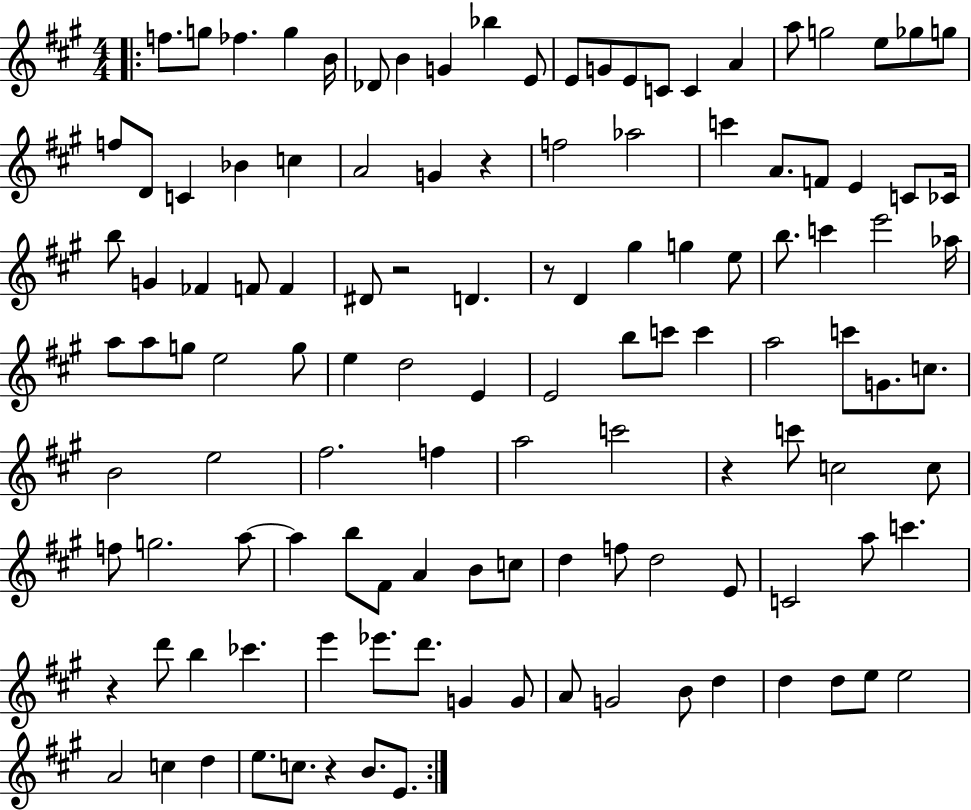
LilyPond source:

{
  \clef treble
  \numericTimeSignature
  \time 4/4
  \key a \major
  \repeat volta 2 { \bar ".|:" f''8. g''8 fes''4. g''4 b'16 | des'8 b'4 g'4 bes''4 e'8 | e'8 g'8 e'8 c'8 c'4 a'4 | a''8 g''2 e''8 ges''8 g''8 | \break f''8 d'8 c'4 bes'4 c''4 | a'2 g'4 r4 | f''2 aes''2 | c'''4 a'8. f'8 e'4 c'8 ces'16 | \break b''8 g'4 fes'4 f'8 f'4 | dis'8 r2 d'4. | r8 d'4 gis''4 g''4 e''8 | b''8. c'''4 e'''2 aes''16 | \break a''8 a''8 g''8 e''2 g''8 | e''4 d''2 e'4 | e'2 b''8 c'''8 c'''4 | a''2 c'''8 g'8. c''8. | \break b'2 e''2 | fis''2. f''4 | a''2 c'''2 | r4 c'''8 c''2 c''8 | \break f''8 g''2. a''8~ | a''4 b''8 fis'8 a'4 b'8 c''8 | d''4 f''8 d''2 e'8 | c'2 a''8 c'''4. | \break r4 d'''8 b''4 ces'''4. | e'''4 ees'''8. d'''8. g'4 g'8 | a'8 g'2 b'8 d''4 | d''4 d''8 e''8 e''2 | \break a'2 c''4 d''4 | e''8. c''8. r4 b'8. e'8. | }
}